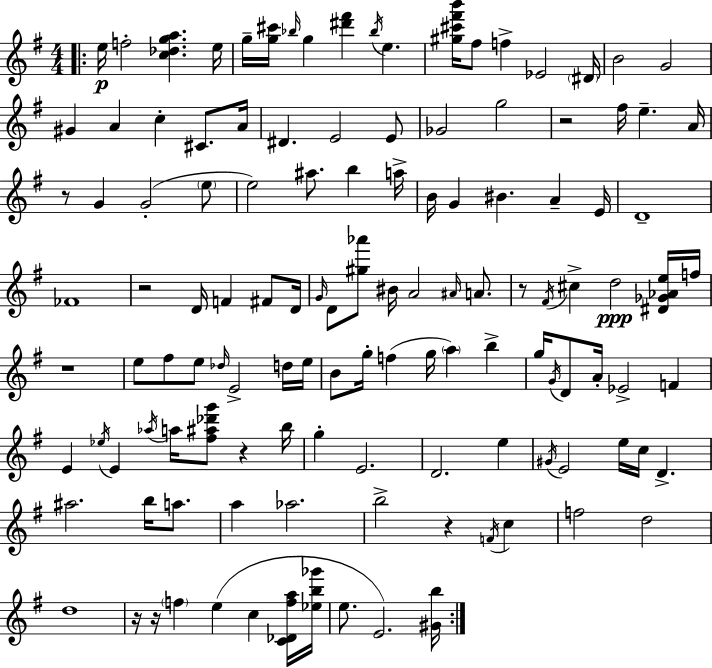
X:1
T:
M:4/4
L:1/8
K:Em
|: !p!e/2 .=f4 [c_dga]3 e/2 | !tenuto!g/2 [g^c']/2 {_b/2} g2 [^d'f']2 {/_b/2} e3 | [^g^c'f'b']/2 f !accent!=f2 _E4 ^D/2 | B4 G4 |
^G2 A2 .c2 ^C3/2 A/2 | ^D3 E4 E | _G4 =g4 | z4 f/2 !tenuto!e3 A/2 |
z G2 (.G4 e | e4) ^a3/2 b2 !accent!=a/2 | B/2 G2 ^B3 !tenuto!A2 E/2 | !tenuto!D8 |
_F8 | z4 D/2 =F2 ^F D/2 | {G/2} D [^g_a'] ^B/2 =A4 {^A/2} =A3/2 | z {/F/2} !accent!^c2 !ppp!d4 [^D_G_Ae]/2 =f/2 |
z8 | e f e {_d/2} !accent!E4 =d/2 e/2 | B .g/2 (=f2 g/2 a2) !accent!b2 | g/2 {/G/2} D .A/2 !accent!_E4 =F2 |
E2 {/_e/2} =E2 {/_a/2} =a/2 [f^a_d'g'] z2 b/2 | .g2 E6 | D6 e2 | {/^G/2} E4 e/2 c/2 !accent!D3 |
^a6 b/2 =a3/2 | a2 _a6 | !accent!b4 z2 {/=F/2} c2 | =f4 d4 |
d8 | z/2 z/2 =f2 (e2 c2 [C_D=fa]/2 [_eb_g']/2 | e3/2 E6) [^Gb]/2 :|